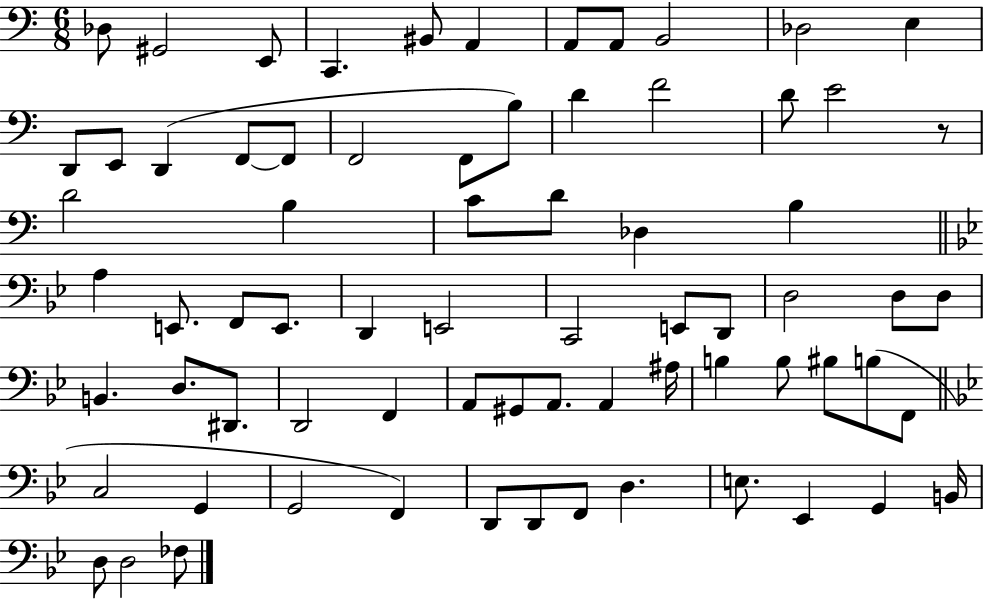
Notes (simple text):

Db3/e G#2/h E2/e C2/q. B#2/e A2/q A2/e A2/e B2/h Db3/h E3/q D2/e E2/e D2/q F2/e F2/e F2/h F2/e B3/e D4/q F4/h D4/e E4/h R/e D4/h B3/q C4/e D4/e Db3/q B3/q A3/q E2/e. F2/e E2/e. D2/q E2/h C2/h E2/e D2/e D3/h D3/e D3/e B2/q. D3/e. D#2/e. D2/h F2/q A2/e G#2/e A2/e. A2/q A#3/s B3/q B3/e B#3/e B3/e F2/e C3/h G2/q G2/h F2/q D2/e D2/e F2/e D3/q. E3/e. Eb2/q G2/q B2/s D3/e D3/h Fb3/e